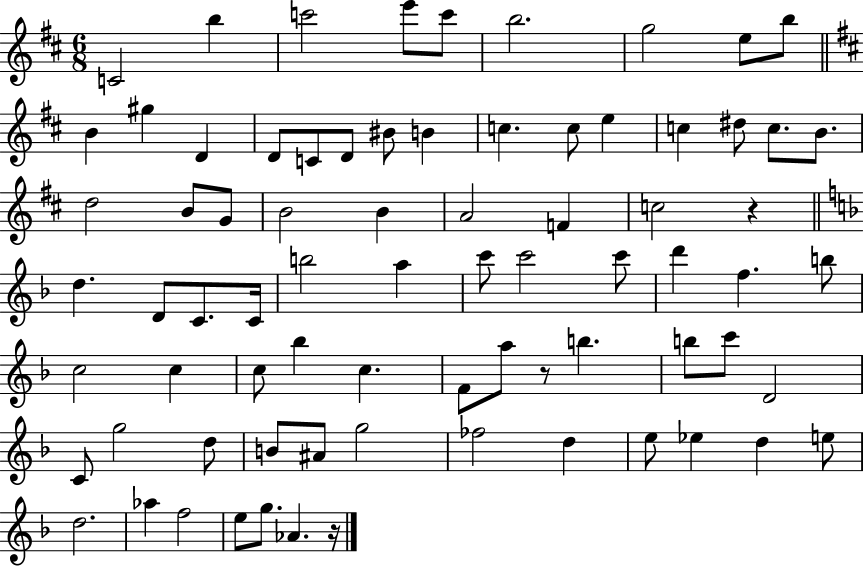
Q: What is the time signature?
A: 6/8